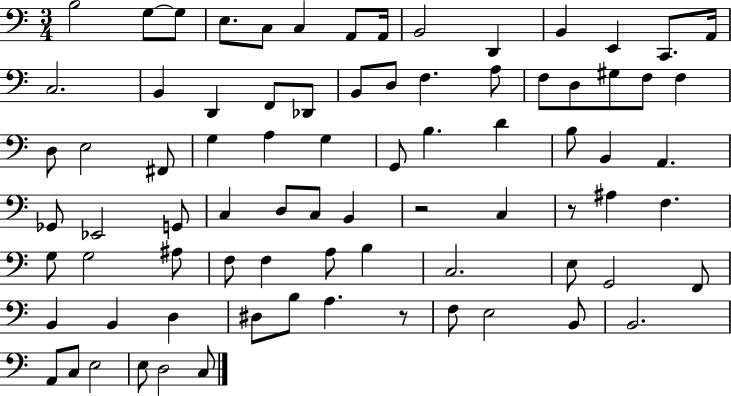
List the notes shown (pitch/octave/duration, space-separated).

B3/h G3/e G3/e E3/e. C3/e C3/q A2/e A2/s B2/h D2/q B2/q E2/q C2/e. A2/s C3/h. B2/q D2/q F2/e Db2/e B2/e D3/e F3/q. A3/e F3/e D3/e G#3/e F3/e F3/q D3/e E3/h F#2/e G3/q A3/q G3/q G2/e B3/q. D4/q B3/e B2/q A2/q. Gb2/e Eb2/h G2/e C3/q D3/e C3/e B2/q R/h C3/q R/e A#3/q F3/q. G3/e G3/h A#3/e F3/e F3/q A3/e B3/q C3/h. E3/e G2/h F2/e B2/q B2/q D3/q D#3/e B3/e A3/q. R/e F3/e E3/h B2/e B2/h. A2/e C3/e E3/h E3/e D3/h C3/e